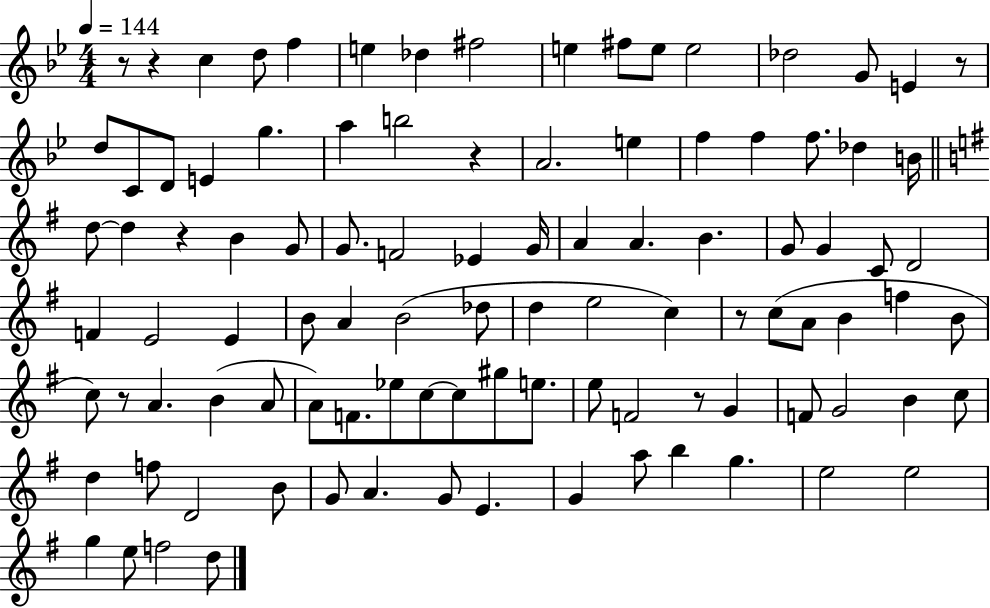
R/e R/q C5/q D5/e F5/q E5/q Db5/q F#5/h E5/q F#5/e E5/e E5/h Db5/h G4/e E4/q R/e D5/e C4/e D4/e E4/q G5/q. A5/q B5/h R/q A4/h. E5/q F5/q F5/q F5/e. Db5/q B4/s D5/e D5/q R/q B4/q G4/e G4/e. F4/h Eb4/q G4/s A4/q A4/q. B4/q. G4/e G4/q C4/e D4/h F4/q E4/h E4/q B4/e A4/q B4/h Db5/e D5/q E5/h C5/q R/e C5/e A4/e B4/q F5/q B4/e C5/e R/e A4/q. B4/q A4/e A4/e F4/e. Eb5/e C5/e C5/e G#5/e E5/e. E5/e F4/h R/e G4/q F4/e G4/h B4/q C5/e D5/q F5/e D4/h B4/e G4/e A4/q. G4/e E4/q. G4/q A5/e B5/q G5/q. E5/h E5/h G5/q E5/e F5/h D5/e